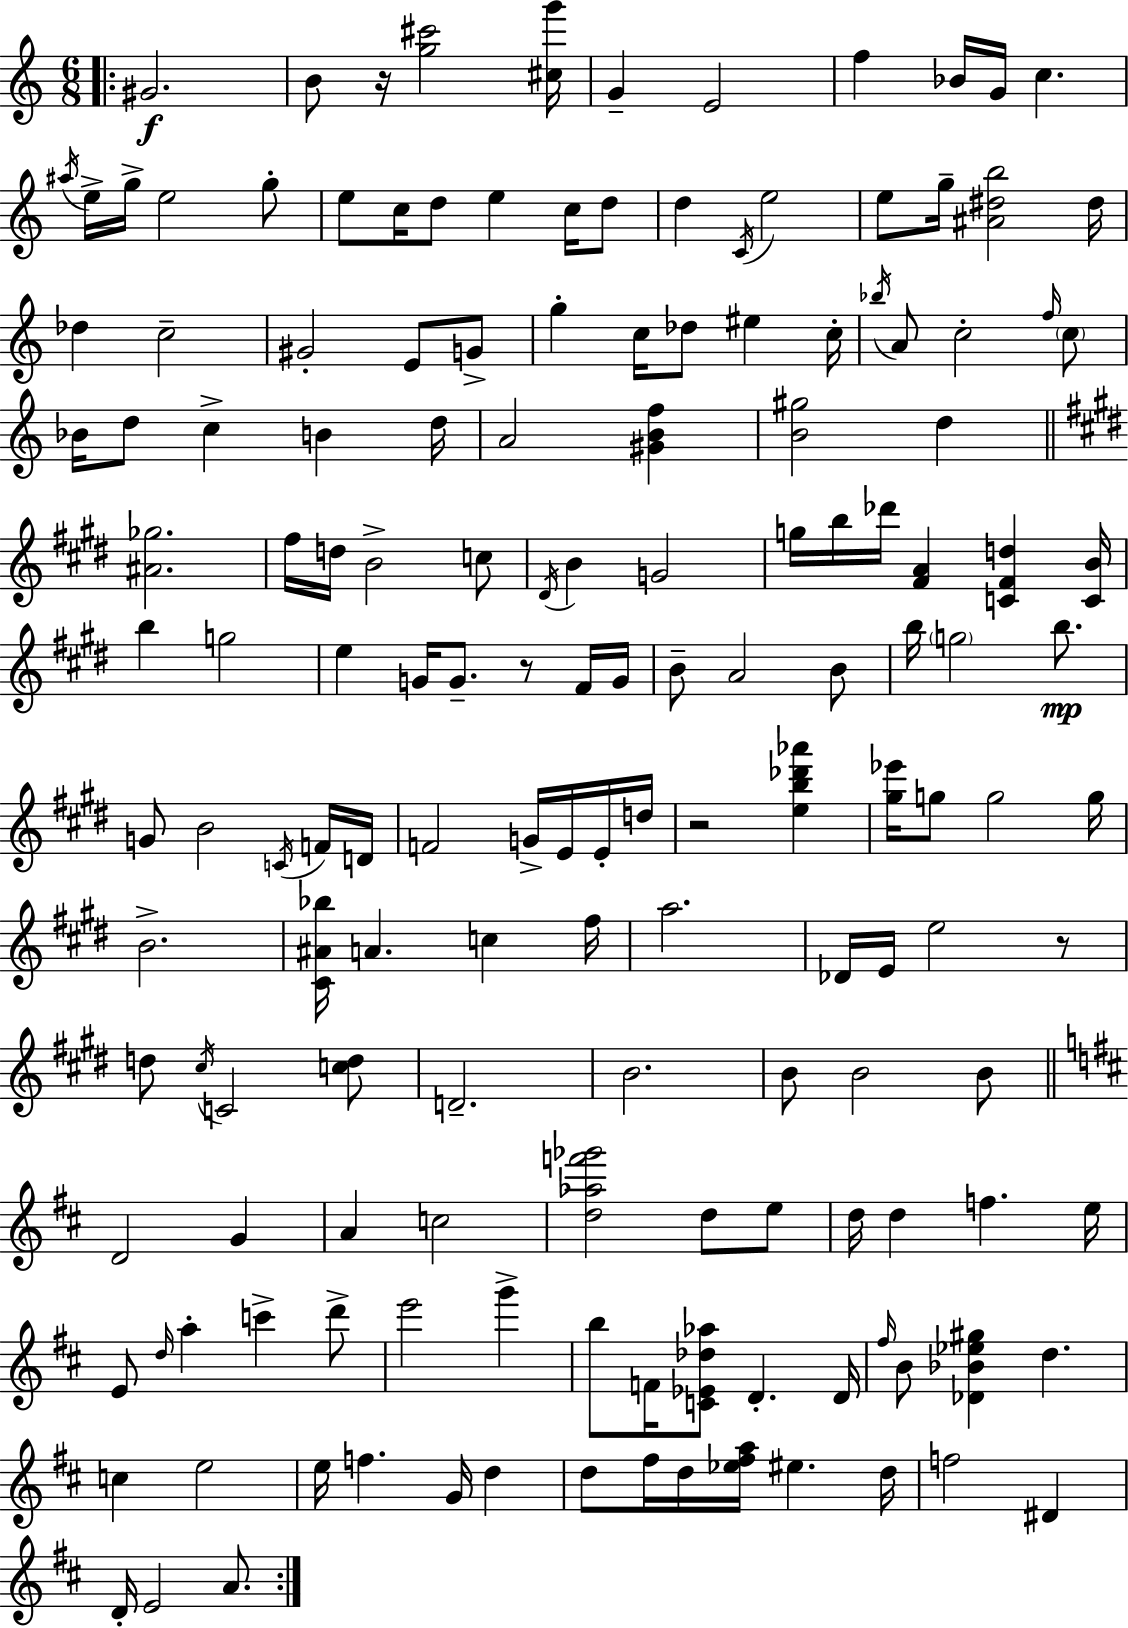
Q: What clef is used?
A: treble